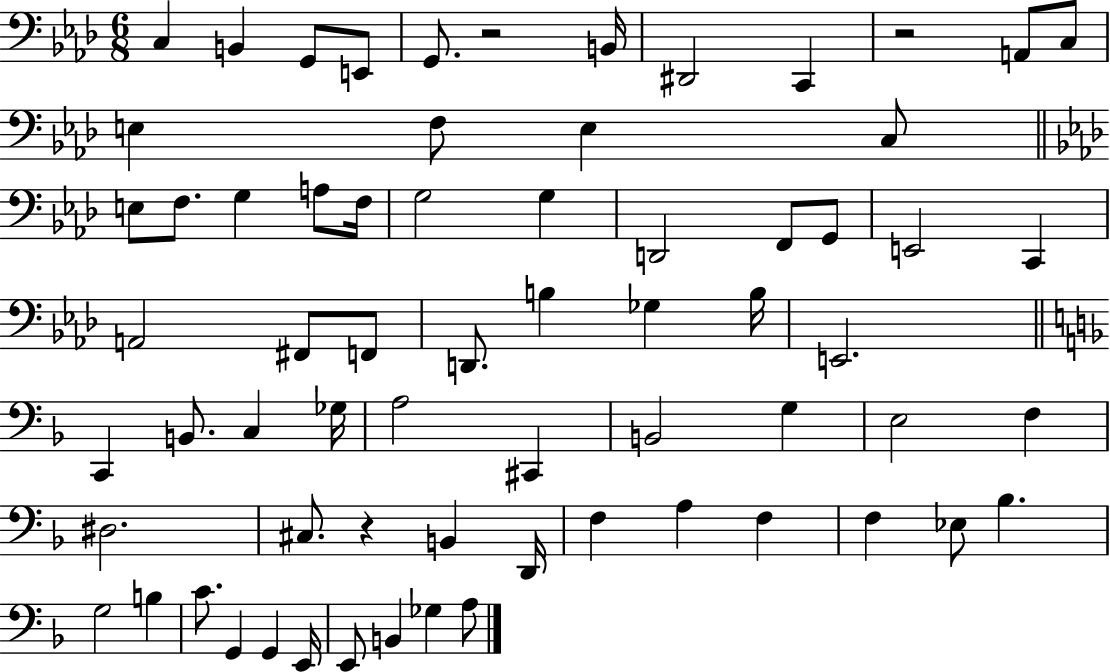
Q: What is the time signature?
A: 6/8